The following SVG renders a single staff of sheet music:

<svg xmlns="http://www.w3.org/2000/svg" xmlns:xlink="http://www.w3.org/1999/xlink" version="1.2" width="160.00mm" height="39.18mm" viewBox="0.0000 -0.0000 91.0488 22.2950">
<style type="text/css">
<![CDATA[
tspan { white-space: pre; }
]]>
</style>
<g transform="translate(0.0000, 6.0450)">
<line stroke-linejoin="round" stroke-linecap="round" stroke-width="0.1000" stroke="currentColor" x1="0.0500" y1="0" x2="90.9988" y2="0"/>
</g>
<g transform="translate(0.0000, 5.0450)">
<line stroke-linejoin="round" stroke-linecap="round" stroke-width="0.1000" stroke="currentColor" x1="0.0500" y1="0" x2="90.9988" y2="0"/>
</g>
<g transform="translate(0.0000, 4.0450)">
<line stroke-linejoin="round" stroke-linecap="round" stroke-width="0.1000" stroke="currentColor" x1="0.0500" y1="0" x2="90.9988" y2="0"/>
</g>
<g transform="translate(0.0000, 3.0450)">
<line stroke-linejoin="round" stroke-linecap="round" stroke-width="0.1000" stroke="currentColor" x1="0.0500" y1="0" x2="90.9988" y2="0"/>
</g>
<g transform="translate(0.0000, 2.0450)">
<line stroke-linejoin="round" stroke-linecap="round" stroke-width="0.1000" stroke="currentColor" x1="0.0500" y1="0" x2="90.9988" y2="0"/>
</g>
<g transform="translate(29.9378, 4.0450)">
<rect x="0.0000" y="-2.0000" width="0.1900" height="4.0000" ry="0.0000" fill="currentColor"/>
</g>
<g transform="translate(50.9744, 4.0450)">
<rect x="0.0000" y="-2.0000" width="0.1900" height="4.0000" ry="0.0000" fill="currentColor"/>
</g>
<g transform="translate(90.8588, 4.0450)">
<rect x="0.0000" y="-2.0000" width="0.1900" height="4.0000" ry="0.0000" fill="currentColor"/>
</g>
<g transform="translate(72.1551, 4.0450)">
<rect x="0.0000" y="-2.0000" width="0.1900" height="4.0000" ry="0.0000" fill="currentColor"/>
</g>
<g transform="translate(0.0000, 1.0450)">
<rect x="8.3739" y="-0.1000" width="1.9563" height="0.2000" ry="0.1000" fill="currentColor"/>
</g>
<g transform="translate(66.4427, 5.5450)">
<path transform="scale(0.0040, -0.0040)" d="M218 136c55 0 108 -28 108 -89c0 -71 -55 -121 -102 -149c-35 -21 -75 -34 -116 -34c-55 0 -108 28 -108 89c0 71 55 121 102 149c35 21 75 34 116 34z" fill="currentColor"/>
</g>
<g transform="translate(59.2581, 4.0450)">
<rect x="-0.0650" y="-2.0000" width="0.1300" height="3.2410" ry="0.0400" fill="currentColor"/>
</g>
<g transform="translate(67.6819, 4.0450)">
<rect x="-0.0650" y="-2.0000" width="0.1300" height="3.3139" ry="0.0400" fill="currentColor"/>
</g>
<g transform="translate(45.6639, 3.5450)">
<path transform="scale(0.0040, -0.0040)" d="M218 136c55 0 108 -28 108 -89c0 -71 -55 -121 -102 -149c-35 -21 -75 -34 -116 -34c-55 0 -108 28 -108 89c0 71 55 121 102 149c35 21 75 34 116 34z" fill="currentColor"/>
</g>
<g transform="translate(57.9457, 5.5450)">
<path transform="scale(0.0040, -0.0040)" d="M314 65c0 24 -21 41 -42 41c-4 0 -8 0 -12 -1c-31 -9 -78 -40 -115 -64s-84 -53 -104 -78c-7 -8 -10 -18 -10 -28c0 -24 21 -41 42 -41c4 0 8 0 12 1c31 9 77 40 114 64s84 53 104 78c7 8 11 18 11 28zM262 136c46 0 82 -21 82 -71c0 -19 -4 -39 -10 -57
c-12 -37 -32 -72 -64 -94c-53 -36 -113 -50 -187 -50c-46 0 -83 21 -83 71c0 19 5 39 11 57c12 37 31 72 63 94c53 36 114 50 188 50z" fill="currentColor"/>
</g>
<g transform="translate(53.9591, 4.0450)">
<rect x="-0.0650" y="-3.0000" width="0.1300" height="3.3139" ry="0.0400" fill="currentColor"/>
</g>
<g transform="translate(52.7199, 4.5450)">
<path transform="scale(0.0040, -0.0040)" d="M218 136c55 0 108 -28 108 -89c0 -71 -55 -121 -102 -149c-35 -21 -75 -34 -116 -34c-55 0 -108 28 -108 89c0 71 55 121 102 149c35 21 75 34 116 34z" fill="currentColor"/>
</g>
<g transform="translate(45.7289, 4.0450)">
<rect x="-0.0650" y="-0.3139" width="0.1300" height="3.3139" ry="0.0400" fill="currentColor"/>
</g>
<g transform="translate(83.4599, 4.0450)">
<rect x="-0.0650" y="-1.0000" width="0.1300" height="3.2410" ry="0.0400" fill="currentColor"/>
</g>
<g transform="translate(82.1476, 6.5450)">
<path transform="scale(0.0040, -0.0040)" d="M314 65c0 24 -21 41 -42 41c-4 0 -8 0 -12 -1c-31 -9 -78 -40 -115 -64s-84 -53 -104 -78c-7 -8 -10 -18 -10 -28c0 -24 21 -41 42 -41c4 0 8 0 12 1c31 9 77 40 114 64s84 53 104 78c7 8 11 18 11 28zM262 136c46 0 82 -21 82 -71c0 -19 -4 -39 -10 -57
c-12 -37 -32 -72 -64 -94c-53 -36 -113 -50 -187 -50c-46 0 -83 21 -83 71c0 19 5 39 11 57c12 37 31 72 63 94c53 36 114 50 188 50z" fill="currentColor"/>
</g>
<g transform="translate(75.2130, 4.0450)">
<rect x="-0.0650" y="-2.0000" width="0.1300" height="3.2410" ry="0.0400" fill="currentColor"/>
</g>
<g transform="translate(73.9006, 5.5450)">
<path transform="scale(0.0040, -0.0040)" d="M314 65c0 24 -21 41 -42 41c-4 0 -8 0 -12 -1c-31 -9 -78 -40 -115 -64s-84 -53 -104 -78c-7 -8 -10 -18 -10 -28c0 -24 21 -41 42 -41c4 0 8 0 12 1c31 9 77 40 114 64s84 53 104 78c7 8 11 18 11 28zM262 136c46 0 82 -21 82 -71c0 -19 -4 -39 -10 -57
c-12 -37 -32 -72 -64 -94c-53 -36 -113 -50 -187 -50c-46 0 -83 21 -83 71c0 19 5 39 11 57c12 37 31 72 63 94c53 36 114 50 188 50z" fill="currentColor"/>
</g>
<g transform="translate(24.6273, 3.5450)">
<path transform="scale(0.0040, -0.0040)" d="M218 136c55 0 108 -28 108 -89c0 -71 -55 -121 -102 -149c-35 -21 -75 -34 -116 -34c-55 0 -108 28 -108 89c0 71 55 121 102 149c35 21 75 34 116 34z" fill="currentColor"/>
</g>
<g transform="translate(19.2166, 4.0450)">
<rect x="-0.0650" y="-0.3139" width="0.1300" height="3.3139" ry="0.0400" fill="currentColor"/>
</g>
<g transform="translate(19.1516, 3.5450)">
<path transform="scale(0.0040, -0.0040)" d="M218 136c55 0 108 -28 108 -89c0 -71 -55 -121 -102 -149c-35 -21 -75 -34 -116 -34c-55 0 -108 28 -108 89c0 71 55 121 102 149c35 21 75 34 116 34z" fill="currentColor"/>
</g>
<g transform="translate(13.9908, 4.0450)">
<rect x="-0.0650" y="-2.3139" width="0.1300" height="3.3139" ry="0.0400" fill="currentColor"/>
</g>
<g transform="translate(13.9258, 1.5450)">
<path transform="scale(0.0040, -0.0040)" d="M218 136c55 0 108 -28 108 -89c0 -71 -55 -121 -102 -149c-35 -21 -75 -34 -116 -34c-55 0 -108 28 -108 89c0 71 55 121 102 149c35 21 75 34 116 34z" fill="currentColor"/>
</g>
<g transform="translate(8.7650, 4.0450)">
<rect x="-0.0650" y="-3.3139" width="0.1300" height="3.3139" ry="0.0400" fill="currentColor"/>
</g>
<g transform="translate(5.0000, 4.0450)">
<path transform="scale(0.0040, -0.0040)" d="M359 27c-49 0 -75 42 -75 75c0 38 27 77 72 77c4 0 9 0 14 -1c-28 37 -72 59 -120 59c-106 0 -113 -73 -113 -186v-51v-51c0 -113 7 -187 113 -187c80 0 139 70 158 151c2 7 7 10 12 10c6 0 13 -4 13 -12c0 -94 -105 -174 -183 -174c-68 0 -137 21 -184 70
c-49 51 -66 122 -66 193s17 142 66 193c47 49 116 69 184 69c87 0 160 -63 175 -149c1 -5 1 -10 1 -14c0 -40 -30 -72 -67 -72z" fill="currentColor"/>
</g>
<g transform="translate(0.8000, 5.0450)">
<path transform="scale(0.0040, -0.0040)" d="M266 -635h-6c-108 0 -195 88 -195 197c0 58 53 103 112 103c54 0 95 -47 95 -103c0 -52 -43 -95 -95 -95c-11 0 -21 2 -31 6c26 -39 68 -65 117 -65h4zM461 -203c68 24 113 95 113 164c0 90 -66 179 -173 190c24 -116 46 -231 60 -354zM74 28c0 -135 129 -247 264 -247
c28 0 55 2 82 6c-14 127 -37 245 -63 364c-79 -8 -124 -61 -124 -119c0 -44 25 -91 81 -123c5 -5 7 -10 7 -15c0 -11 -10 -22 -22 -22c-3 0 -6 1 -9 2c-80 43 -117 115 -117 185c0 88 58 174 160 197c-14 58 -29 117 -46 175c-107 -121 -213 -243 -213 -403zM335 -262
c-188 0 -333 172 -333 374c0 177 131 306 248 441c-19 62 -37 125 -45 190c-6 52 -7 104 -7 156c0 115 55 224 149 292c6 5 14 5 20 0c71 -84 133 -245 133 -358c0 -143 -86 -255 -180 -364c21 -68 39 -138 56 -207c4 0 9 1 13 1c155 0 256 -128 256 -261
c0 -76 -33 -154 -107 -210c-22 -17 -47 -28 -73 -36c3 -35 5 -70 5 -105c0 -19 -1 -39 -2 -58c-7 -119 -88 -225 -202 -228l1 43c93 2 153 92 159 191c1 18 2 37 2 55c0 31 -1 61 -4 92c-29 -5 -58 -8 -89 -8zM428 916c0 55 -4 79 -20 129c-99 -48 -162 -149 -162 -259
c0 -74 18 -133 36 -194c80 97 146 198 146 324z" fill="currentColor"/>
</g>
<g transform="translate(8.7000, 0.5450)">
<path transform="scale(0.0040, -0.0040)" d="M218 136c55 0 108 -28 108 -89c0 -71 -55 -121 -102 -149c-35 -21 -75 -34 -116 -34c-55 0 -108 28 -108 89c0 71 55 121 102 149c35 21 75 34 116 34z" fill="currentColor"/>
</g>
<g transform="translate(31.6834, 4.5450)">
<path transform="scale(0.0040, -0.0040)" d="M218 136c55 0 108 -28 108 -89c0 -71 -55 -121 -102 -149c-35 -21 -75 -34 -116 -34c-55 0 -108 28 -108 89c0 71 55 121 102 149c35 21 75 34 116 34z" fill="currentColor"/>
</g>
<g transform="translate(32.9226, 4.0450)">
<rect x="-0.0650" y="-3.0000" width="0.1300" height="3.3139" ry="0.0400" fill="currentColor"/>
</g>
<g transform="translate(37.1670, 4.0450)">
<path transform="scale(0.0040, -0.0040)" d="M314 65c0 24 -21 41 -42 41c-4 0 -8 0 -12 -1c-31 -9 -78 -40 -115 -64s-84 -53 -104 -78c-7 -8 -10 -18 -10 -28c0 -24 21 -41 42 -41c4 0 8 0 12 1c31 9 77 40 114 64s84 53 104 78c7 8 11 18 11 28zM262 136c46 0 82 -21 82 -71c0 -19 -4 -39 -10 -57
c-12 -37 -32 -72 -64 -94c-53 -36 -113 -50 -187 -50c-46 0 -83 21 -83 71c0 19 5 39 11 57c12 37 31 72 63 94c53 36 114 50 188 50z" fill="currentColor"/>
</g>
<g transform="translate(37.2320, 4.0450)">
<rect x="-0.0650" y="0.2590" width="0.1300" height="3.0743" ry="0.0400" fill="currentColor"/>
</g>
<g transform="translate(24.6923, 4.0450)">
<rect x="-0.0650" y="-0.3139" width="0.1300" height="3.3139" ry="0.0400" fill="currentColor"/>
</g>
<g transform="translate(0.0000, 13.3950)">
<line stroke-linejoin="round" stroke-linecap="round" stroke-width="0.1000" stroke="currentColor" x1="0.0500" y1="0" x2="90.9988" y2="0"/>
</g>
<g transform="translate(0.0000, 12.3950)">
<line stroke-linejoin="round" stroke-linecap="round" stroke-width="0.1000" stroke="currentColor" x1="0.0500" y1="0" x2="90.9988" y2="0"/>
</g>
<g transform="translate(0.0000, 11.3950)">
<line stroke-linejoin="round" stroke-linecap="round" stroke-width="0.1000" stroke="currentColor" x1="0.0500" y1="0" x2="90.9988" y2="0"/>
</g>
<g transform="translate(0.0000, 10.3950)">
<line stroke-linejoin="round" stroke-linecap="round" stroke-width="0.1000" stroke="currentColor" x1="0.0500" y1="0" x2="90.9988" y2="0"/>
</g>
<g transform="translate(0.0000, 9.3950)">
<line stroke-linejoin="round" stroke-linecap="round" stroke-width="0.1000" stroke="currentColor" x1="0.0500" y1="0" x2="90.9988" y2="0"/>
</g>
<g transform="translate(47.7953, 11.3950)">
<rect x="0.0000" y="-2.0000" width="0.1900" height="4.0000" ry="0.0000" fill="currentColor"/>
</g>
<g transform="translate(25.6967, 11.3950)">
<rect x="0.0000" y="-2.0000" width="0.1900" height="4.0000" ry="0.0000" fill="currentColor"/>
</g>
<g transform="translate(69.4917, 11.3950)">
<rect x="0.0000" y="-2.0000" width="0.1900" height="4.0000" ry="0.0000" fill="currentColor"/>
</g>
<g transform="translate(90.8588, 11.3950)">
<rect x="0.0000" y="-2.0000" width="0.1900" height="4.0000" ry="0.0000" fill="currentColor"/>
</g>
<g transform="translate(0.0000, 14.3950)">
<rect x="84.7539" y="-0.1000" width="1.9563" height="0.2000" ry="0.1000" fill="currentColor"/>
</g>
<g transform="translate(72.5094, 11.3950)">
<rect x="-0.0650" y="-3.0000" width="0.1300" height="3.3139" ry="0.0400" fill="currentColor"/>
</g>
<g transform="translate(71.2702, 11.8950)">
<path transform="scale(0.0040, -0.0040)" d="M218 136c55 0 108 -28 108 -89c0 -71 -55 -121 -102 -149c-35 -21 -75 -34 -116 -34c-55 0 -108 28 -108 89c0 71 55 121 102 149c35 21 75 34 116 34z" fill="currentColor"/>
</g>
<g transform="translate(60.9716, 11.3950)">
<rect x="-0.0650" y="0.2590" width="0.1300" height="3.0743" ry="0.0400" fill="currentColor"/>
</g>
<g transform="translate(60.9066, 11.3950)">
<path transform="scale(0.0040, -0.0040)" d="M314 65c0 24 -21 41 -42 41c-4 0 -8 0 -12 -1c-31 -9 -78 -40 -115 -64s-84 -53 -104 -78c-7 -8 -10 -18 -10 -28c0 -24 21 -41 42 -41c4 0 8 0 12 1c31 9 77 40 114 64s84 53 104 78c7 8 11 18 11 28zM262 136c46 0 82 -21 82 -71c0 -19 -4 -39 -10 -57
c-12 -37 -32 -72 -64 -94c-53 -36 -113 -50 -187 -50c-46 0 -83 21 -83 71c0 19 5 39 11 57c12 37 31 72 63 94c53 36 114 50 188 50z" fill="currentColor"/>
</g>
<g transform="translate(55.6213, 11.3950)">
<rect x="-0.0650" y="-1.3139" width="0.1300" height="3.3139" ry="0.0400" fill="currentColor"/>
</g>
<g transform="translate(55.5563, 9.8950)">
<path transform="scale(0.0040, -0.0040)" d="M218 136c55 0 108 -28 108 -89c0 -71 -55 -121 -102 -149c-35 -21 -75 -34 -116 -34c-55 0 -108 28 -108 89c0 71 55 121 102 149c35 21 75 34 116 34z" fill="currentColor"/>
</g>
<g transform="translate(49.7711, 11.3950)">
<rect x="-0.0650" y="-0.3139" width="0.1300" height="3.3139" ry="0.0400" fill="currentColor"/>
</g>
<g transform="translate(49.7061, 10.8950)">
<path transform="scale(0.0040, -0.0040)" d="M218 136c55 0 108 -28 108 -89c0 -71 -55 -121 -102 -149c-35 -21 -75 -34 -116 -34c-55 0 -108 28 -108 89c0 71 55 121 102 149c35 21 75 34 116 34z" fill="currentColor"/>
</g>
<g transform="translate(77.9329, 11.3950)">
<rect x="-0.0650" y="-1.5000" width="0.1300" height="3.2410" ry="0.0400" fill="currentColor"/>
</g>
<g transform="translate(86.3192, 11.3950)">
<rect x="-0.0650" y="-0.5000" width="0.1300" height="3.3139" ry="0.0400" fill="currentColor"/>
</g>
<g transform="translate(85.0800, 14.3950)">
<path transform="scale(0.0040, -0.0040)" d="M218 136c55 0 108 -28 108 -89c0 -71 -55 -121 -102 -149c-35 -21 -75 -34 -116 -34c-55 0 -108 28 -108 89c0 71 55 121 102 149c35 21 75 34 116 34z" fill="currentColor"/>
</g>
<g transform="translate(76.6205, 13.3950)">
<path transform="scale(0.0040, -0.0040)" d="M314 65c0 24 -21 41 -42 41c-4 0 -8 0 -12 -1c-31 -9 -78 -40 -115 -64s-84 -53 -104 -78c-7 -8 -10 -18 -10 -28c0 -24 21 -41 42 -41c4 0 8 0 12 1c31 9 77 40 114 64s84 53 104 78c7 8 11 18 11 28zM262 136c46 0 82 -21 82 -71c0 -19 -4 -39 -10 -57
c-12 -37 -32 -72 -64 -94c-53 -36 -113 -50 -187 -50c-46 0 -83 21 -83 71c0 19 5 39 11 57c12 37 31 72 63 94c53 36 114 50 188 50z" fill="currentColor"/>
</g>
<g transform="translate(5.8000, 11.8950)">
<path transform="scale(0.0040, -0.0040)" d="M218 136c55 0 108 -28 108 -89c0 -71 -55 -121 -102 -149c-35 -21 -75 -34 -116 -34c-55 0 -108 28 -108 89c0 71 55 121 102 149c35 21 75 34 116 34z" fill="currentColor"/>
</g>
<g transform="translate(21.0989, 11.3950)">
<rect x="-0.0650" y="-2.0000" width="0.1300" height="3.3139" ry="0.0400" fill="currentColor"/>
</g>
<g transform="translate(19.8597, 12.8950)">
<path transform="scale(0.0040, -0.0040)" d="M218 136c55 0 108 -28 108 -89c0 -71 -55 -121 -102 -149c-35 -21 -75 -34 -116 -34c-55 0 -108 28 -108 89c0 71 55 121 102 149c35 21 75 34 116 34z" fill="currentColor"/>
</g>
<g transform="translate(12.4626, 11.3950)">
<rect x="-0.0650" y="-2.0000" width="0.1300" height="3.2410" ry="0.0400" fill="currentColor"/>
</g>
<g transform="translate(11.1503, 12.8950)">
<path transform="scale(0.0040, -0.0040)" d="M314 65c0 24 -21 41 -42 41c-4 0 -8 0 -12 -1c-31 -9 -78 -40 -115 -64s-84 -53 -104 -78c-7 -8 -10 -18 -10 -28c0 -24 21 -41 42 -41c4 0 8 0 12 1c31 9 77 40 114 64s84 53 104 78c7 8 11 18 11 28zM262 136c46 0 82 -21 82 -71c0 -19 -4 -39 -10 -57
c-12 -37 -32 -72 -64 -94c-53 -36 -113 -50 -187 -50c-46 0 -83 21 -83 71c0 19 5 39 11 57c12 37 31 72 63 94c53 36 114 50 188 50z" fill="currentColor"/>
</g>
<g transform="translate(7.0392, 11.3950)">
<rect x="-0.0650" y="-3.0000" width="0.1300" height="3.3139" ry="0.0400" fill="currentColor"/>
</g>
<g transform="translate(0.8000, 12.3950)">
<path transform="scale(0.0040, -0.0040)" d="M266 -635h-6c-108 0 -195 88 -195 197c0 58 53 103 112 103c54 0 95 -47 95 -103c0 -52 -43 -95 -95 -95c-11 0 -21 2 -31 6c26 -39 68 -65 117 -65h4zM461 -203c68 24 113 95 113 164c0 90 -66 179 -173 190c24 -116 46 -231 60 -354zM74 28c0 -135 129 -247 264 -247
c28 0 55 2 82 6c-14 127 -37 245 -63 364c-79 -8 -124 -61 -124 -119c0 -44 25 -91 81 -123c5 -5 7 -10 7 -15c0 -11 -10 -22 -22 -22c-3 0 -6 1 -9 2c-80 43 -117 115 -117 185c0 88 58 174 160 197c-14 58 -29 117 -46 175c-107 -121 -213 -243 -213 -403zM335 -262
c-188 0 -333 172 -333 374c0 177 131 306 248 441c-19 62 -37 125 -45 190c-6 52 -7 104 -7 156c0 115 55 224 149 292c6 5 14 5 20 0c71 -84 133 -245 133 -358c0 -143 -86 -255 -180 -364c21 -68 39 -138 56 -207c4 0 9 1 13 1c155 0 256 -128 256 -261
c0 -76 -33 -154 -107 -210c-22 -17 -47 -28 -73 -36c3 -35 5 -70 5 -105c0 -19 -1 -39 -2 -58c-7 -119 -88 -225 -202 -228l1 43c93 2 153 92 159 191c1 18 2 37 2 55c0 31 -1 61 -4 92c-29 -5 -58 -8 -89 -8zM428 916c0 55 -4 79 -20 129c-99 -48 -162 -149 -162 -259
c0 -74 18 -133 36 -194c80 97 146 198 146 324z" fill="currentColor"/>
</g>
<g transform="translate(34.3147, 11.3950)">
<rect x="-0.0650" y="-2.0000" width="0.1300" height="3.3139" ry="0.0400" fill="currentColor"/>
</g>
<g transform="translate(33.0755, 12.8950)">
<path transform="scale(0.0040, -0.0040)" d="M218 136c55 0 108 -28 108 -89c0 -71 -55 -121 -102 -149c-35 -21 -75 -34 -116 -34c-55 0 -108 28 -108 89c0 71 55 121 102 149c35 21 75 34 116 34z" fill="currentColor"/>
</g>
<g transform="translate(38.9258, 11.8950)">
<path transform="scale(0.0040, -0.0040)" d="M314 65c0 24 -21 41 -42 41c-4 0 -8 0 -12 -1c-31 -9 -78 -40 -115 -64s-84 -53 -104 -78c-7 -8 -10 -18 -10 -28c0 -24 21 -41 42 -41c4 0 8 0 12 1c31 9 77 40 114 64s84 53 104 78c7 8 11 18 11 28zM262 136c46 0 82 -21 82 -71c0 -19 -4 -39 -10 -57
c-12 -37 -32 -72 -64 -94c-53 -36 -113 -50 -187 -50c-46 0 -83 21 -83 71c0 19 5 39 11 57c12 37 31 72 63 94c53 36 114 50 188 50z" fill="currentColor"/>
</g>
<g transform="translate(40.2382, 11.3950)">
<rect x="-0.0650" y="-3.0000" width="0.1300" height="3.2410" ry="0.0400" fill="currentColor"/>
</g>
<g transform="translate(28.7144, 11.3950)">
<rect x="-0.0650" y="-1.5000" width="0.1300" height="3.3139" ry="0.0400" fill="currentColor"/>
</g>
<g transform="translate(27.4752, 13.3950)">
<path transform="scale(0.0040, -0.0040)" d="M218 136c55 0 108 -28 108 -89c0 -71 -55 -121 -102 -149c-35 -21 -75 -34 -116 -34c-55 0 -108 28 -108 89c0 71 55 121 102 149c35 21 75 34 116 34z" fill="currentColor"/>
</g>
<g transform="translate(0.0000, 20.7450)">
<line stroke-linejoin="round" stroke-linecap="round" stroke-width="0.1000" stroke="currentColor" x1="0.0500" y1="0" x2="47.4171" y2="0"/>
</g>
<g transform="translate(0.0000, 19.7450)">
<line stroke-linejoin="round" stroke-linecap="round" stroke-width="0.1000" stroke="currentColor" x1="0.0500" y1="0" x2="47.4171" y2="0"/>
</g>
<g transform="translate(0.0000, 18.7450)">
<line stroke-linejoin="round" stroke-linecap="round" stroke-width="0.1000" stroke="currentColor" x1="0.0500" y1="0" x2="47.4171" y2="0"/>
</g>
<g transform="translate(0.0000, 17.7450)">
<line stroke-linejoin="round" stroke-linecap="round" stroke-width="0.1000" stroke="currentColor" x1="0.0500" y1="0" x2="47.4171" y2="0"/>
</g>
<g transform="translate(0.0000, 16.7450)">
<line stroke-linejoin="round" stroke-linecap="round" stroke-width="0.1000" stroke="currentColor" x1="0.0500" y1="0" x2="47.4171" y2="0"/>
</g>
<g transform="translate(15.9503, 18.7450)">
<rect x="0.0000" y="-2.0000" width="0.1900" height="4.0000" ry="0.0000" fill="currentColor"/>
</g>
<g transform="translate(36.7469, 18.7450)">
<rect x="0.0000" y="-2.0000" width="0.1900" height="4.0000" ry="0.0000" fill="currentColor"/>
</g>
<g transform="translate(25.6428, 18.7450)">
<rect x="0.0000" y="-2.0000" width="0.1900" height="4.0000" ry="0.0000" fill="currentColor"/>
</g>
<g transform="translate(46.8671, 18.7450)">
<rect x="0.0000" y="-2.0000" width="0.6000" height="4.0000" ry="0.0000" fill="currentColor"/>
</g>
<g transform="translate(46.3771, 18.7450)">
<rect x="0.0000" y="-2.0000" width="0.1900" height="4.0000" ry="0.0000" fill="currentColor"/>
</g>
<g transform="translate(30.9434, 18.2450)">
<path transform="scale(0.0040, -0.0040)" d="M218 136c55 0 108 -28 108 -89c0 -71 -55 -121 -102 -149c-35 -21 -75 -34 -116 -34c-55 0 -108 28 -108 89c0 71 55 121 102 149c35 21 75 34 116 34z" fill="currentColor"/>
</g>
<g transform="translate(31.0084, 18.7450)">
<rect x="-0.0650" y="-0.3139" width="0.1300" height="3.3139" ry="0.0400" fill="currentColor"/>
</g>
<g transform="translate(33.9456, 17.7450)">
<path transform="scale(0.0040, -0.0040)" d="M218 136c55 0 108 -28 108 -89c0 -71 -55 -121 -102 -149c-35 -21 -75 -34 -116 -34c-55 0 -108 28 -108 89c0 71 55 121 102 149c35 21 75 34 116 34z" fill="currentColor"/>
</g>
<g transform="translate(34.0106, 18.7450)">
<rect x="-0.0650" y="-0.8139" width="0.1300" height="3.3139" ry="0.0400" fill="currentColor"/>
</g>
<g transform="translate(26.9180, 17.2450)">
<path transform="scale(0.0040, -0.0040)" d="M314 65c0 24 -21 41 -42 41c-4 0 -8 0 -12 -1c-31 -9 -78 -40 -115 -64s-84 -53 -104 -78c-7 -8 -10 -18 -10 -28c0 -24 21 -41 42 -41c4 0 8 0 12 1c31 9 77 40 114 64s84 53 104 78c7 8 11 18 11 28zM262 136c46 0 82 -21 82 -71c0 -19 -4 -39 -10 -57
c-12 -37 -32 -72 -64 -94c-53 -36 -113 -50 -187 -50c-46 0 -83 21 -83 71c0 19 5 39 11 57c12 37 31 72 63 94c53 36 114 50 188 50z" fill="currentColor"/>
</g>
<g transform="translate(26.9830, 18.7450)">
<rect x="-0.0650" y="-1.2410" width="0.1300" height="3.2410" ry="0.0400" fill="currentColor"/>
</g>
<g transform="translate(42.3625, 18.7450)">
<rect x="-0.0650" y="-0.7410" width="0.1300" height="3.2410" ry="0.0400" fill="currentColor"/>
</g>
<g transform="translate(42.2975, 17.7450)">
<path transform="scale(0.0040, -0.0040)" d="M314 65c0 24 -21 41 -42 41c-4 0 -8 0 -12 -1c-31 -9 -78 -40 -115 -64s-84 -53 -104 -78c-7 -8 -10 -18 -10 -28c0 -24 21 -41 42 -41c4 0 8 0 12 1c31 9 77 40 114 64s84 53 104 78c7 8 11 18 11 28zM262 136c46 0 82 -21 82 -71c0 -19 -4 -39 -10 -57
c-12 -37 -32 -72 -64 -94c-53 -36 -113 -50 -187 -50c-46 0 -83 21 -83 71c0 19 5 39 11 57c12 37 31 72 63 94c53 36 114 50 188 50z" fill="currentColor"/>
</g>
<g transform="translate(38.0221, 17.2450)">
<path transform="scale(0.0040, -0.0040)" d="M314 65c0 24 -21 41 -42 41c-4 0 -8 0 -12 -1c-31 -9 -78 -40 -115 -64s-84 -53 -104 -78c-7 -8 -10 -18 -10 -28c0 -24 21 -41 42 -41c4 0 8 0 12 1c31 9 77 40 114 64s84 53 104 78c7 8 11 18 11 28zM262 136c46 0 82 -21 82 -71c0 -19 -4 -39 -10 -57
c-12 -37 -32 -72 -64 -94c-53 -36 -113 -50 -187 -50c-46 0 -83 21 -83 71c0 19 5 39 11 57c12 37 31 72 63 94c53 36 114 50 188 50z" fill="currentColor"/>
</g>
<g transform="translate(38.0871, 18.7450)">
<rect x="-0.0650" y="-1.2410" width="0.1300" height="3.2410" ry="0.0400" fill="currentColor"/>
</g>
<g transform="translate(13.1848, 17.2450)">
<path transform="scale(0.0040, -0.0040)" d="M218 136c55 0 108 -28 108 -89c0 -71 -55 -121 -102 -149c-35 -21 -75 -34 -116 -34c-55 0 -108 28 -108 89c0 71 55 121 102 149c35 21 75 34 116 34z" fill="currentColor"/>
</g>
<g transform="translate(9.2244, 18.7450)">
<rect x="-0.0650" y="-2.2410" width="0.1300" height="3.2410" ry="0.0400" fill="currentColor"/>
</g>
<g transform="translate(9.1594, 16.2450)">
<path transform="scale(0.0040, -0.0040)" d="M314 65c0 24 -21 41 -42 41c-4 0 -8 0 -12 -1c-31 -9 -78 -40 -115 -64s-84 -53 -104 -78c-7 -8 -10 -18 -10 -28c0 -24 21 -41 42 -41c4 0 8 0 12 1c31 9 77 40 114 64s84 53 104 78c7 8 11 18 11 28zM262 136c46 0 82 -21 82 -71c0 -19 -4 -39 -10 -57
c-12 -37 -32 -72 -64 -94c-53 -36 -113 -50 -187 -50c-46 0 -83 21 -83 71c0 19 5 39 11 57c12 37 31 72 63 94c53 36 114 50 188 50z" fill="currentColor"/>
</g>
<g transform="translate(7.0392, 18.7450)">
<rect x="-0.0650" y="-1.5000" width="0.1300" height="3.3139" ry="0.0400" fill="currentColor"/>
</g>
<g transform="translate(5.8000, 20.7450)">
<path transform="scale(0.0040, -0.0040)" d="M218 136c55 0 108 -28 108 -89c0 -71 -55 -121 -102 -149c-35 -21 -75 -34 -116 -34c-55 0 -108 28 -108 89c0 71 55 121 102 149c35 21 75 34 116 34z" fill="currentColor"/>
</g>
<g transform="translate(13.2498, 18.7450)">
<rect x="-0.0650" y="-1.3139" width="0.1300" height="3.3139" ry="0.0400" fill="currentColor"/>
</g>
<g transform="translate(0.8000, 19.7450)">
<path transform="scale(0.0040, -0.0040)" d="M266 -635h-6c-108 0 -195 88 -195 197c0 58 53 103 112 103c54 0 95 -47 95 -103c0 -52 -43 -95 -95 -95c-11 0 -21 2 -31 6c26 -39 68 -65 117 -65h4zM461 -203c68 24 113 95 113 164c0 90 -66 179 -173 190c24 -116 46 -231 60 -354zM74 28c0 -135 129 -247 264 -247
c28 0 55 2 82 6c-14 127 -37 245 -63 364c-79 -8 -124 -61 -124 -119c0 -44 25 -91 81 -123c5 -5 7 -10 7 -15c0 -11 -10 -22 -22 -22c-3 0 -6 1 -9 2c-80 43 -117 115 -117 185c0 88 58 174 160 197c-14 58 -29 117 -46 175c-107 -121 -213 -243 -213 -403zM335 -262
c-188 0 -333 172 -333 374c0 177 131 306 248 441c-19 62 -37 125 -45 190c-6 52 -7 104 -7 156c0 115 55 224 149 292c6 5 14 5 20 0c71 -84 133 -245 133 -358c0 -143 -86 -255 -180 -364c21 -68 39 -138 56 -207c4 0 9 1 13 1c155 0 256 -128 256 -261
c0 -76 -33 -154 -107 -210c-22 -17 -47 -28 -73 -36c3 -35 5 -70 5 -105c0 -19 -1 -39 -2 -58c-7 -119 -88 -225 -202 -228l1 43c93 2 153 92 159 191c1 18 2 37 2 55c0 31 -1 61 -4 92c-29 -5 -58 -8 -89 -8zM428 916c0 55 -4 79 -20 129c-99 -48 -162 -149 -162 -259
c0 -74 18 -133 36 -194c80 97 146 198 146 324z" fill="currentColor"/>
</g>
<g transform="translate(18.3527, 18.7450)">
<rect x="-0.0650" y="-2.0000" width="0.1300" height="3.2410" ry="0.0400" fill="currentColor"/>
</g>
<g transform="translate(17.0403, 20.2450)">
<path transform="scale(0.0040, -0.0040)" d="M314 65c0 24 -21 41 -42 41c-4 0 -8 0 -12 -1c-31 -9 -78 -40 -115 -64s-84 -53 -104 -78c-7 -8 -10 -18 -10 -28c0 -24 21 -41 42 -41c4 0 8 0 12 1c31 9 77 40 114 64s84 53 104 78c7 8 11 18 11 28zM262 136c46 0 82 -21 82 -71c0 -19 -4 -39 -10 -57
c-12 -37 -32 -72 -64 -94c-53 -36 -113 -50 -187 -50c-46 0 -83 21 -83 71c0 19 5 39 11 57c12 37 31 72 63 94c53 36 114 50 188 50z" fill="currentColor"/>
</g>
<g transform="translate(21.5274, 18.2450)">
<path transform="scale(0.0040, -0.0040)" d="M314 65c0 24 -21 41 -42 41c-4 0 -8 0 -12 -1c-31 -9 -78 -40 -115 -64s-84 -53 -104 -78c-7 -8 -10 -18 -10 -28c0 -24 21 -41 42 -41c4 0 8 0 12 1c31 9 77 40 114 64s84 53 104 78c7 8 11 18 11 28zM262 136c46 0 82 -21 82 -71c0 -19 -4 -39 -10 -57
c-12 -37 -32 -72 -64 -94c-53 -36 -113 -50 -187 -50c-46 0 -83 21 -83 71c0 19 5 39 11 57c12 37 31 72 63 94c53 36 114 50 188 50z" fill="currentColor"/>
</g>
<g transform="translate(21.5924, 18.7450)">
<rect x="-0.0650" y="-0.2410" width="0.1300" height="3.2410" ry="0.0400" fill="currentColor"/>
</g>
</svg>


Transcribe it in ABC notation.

X:1
T:
M:C
L:1/8
K:C
b2 g2 c2 c2 | A2 B4 c2 | A2 F4 F2 | F4 D4 |
A2 F4 F2 | E2 F2 A4 | c2 e2 B4 | A2 E4 C2 |
E2 g4 e2 | F4 c4 | e4 c2 d2 | e4 d4 |]